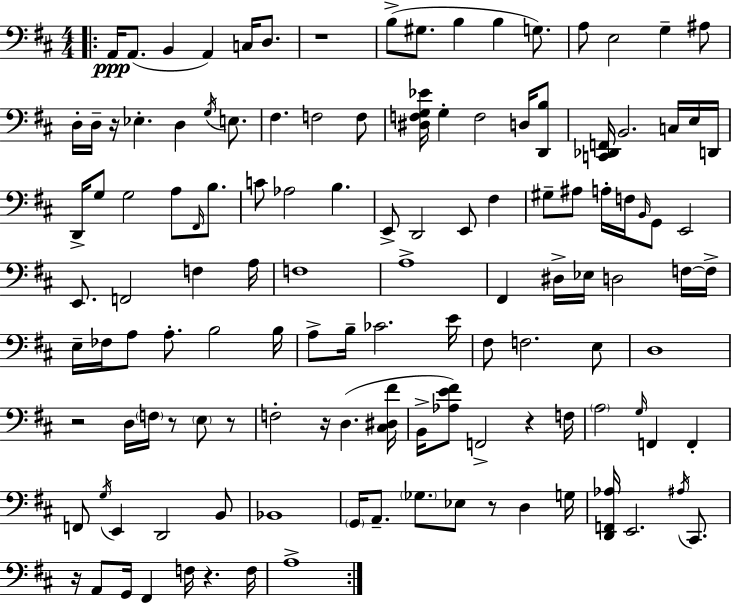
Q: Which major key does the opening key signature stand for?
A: D major